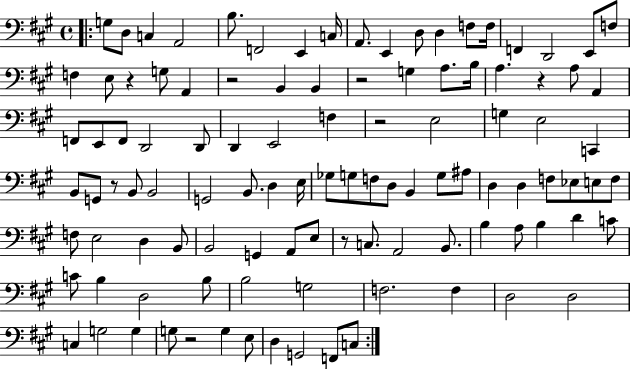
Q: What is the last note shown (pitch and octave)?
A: C3